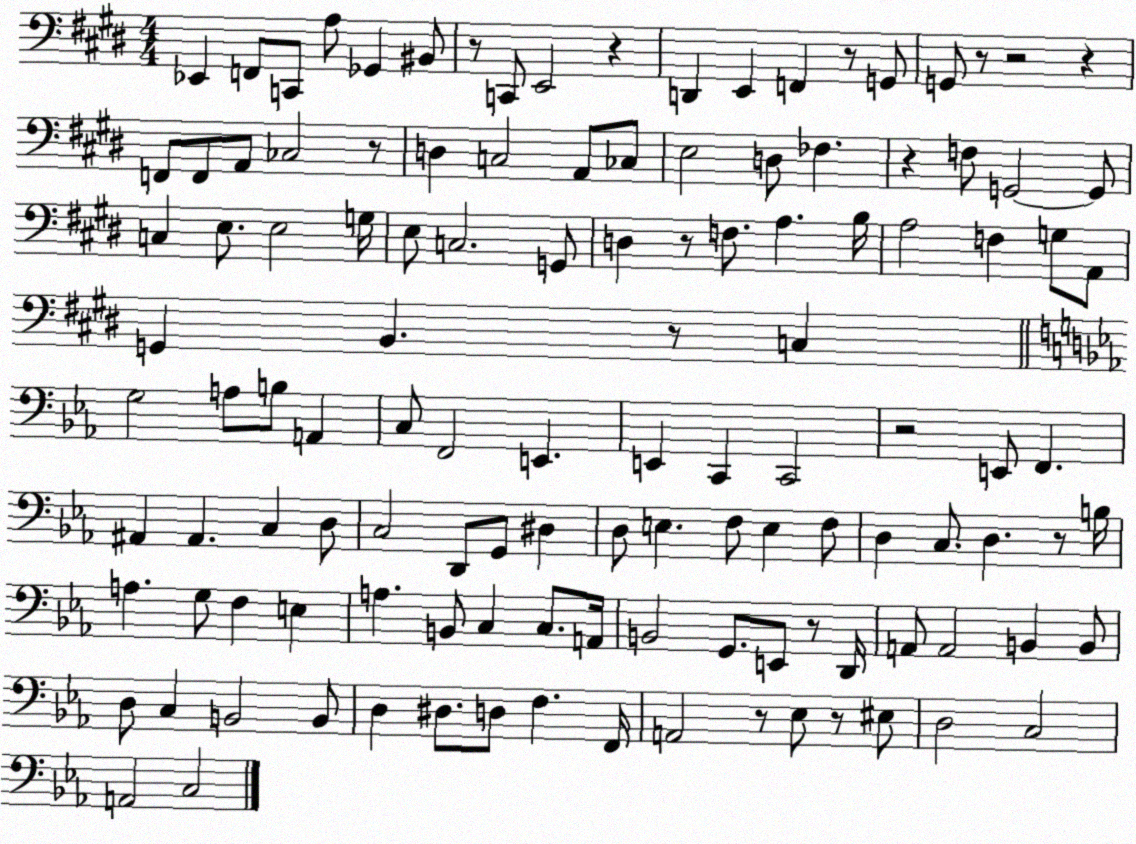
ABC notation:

X:1
T:
M:4/4
L:1/8
K:E clef=bass
_E,,2 =F,, =C,, A, _G,,2 ^B,, | z =C,, E,,4 z2 | =D,,2 E,,2 =F,,2 z =G,, | =G,, z z4 z2 |
=F,, =F,, A,, _C,4 z | =D,2 =C,4 A,, _C, | E,4 =D, _F,3 | z2 =F, =G,,4- =G,, |
=C,2 E,3/2 E,4 =G,/2 | E, =C,6 =G,, | =D,2 z =F,3/2 A,3 B,/2 | A,4 =F,2 =G, A,, |
=G,,2 B,,3 z =C,2 ||
K:Eb clef=bass
G,4 =A, =B, =A,,2 | C, F,,4 =E,,3 | =E,,2 C,,2 C,,4 | z4 =E,, F,,3 |
^A,,2 ^A,,3 C,2 D, | C,4 D,, G,, ^D,2 | D, =E,3 F, =E,2 F, | D,2 C,3/2 D,3 z =B,/2 |
=A,3 G, F,2 =E,2 | =A,3 =B,, C,2 C,3/2 =A,,/2 | =B,,4 G,,3/2 =E,, z D,,/2 | =A,, =A,,4 =B,,2 =B,, |
D, C,2 =B,,4 =B,, | D,2 ^D,3/2 =D, F,3 F,,/2 | =A,,4 z E, z ^E, | D,4 C,4 |
=A,,4 C,4 |]